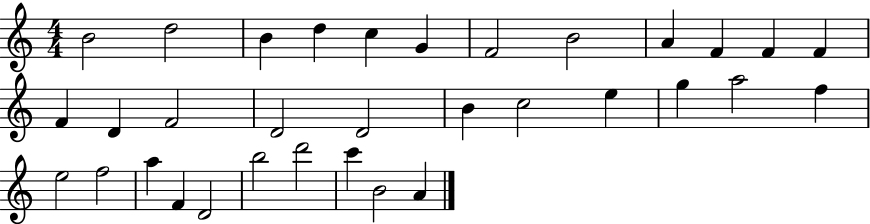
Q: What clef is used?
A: treble